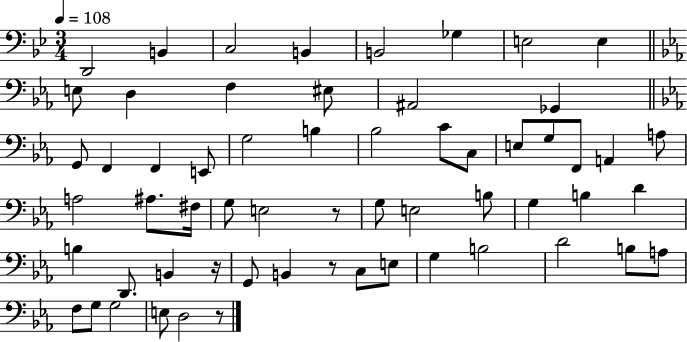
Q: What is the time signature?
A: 3/4